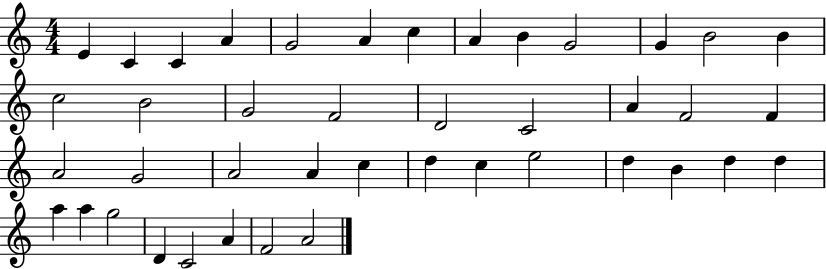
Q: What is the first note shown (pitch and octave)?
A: E4